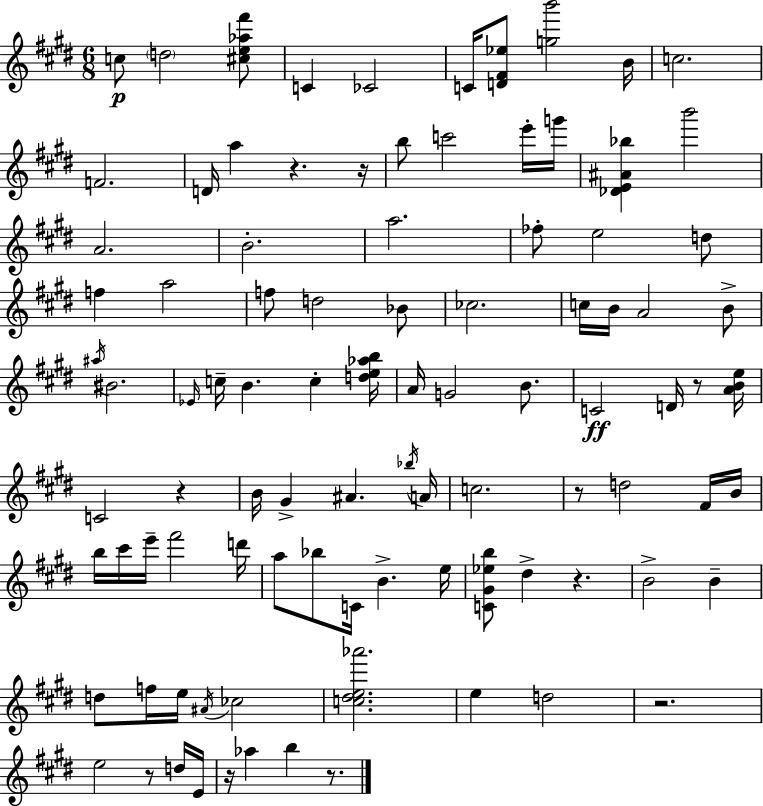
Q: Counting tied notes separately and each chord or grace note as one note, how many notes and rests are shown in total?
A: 95